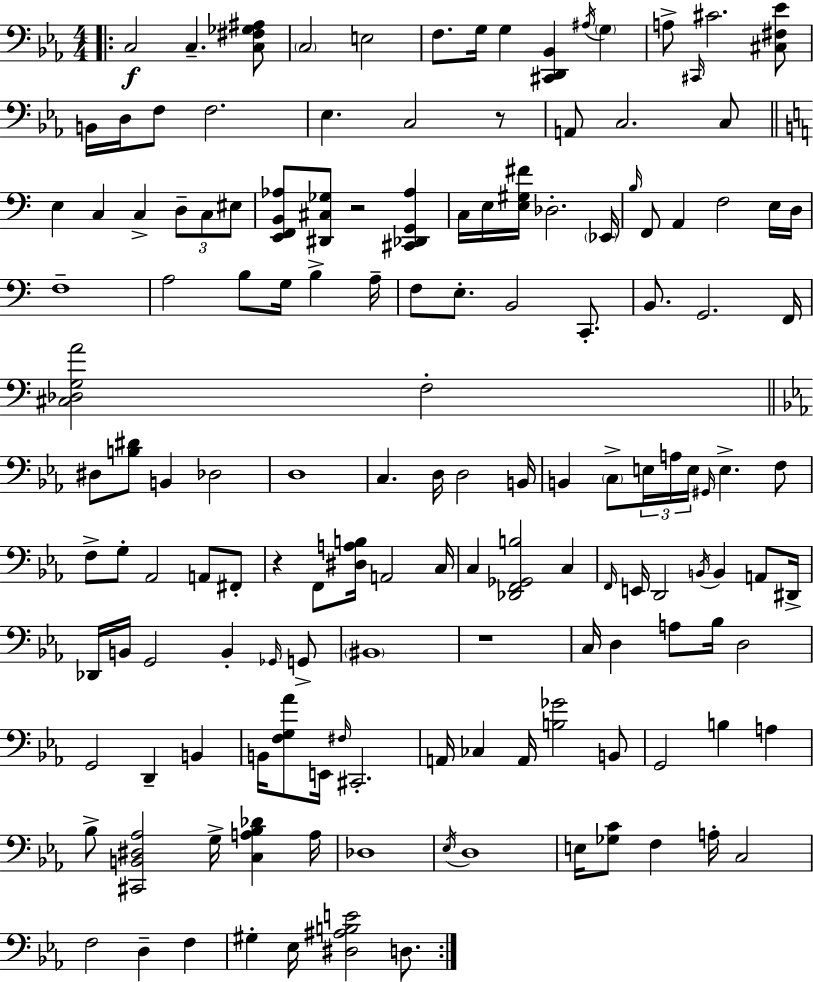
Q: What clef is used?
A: bass